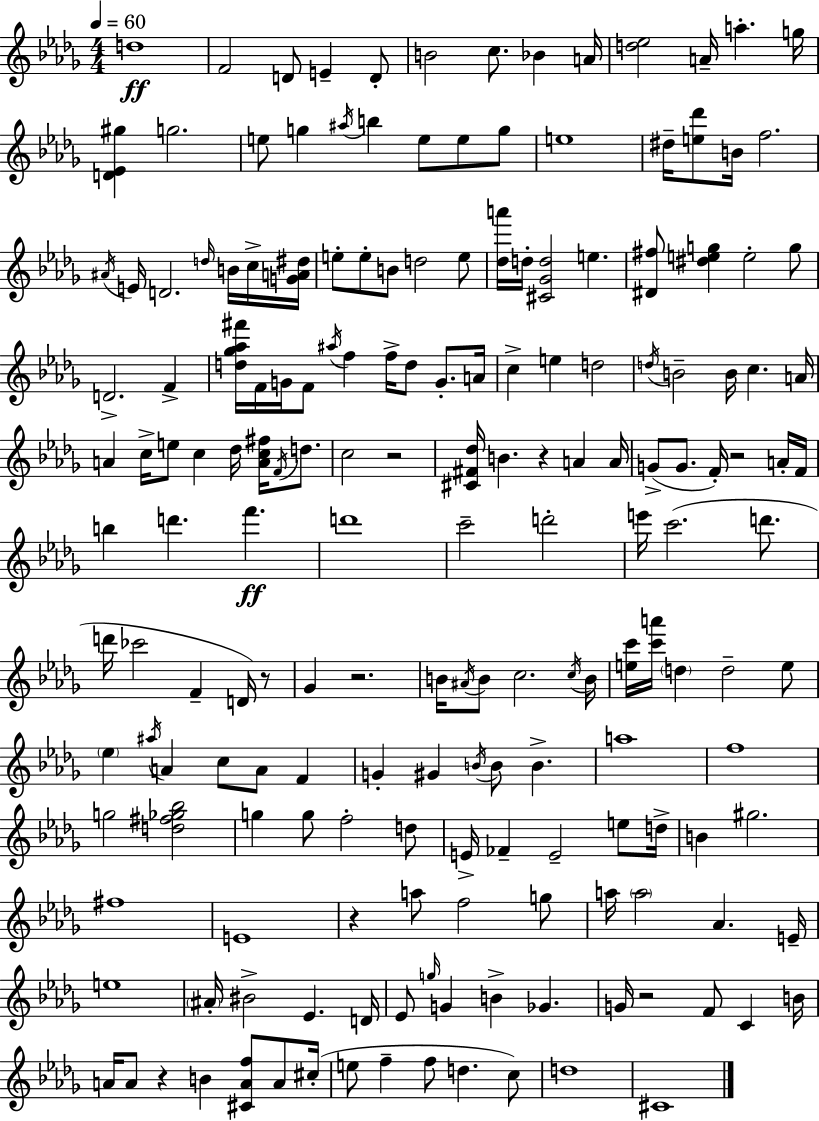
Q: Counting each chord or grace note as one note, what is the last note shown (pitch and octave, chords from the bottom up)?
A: C#4